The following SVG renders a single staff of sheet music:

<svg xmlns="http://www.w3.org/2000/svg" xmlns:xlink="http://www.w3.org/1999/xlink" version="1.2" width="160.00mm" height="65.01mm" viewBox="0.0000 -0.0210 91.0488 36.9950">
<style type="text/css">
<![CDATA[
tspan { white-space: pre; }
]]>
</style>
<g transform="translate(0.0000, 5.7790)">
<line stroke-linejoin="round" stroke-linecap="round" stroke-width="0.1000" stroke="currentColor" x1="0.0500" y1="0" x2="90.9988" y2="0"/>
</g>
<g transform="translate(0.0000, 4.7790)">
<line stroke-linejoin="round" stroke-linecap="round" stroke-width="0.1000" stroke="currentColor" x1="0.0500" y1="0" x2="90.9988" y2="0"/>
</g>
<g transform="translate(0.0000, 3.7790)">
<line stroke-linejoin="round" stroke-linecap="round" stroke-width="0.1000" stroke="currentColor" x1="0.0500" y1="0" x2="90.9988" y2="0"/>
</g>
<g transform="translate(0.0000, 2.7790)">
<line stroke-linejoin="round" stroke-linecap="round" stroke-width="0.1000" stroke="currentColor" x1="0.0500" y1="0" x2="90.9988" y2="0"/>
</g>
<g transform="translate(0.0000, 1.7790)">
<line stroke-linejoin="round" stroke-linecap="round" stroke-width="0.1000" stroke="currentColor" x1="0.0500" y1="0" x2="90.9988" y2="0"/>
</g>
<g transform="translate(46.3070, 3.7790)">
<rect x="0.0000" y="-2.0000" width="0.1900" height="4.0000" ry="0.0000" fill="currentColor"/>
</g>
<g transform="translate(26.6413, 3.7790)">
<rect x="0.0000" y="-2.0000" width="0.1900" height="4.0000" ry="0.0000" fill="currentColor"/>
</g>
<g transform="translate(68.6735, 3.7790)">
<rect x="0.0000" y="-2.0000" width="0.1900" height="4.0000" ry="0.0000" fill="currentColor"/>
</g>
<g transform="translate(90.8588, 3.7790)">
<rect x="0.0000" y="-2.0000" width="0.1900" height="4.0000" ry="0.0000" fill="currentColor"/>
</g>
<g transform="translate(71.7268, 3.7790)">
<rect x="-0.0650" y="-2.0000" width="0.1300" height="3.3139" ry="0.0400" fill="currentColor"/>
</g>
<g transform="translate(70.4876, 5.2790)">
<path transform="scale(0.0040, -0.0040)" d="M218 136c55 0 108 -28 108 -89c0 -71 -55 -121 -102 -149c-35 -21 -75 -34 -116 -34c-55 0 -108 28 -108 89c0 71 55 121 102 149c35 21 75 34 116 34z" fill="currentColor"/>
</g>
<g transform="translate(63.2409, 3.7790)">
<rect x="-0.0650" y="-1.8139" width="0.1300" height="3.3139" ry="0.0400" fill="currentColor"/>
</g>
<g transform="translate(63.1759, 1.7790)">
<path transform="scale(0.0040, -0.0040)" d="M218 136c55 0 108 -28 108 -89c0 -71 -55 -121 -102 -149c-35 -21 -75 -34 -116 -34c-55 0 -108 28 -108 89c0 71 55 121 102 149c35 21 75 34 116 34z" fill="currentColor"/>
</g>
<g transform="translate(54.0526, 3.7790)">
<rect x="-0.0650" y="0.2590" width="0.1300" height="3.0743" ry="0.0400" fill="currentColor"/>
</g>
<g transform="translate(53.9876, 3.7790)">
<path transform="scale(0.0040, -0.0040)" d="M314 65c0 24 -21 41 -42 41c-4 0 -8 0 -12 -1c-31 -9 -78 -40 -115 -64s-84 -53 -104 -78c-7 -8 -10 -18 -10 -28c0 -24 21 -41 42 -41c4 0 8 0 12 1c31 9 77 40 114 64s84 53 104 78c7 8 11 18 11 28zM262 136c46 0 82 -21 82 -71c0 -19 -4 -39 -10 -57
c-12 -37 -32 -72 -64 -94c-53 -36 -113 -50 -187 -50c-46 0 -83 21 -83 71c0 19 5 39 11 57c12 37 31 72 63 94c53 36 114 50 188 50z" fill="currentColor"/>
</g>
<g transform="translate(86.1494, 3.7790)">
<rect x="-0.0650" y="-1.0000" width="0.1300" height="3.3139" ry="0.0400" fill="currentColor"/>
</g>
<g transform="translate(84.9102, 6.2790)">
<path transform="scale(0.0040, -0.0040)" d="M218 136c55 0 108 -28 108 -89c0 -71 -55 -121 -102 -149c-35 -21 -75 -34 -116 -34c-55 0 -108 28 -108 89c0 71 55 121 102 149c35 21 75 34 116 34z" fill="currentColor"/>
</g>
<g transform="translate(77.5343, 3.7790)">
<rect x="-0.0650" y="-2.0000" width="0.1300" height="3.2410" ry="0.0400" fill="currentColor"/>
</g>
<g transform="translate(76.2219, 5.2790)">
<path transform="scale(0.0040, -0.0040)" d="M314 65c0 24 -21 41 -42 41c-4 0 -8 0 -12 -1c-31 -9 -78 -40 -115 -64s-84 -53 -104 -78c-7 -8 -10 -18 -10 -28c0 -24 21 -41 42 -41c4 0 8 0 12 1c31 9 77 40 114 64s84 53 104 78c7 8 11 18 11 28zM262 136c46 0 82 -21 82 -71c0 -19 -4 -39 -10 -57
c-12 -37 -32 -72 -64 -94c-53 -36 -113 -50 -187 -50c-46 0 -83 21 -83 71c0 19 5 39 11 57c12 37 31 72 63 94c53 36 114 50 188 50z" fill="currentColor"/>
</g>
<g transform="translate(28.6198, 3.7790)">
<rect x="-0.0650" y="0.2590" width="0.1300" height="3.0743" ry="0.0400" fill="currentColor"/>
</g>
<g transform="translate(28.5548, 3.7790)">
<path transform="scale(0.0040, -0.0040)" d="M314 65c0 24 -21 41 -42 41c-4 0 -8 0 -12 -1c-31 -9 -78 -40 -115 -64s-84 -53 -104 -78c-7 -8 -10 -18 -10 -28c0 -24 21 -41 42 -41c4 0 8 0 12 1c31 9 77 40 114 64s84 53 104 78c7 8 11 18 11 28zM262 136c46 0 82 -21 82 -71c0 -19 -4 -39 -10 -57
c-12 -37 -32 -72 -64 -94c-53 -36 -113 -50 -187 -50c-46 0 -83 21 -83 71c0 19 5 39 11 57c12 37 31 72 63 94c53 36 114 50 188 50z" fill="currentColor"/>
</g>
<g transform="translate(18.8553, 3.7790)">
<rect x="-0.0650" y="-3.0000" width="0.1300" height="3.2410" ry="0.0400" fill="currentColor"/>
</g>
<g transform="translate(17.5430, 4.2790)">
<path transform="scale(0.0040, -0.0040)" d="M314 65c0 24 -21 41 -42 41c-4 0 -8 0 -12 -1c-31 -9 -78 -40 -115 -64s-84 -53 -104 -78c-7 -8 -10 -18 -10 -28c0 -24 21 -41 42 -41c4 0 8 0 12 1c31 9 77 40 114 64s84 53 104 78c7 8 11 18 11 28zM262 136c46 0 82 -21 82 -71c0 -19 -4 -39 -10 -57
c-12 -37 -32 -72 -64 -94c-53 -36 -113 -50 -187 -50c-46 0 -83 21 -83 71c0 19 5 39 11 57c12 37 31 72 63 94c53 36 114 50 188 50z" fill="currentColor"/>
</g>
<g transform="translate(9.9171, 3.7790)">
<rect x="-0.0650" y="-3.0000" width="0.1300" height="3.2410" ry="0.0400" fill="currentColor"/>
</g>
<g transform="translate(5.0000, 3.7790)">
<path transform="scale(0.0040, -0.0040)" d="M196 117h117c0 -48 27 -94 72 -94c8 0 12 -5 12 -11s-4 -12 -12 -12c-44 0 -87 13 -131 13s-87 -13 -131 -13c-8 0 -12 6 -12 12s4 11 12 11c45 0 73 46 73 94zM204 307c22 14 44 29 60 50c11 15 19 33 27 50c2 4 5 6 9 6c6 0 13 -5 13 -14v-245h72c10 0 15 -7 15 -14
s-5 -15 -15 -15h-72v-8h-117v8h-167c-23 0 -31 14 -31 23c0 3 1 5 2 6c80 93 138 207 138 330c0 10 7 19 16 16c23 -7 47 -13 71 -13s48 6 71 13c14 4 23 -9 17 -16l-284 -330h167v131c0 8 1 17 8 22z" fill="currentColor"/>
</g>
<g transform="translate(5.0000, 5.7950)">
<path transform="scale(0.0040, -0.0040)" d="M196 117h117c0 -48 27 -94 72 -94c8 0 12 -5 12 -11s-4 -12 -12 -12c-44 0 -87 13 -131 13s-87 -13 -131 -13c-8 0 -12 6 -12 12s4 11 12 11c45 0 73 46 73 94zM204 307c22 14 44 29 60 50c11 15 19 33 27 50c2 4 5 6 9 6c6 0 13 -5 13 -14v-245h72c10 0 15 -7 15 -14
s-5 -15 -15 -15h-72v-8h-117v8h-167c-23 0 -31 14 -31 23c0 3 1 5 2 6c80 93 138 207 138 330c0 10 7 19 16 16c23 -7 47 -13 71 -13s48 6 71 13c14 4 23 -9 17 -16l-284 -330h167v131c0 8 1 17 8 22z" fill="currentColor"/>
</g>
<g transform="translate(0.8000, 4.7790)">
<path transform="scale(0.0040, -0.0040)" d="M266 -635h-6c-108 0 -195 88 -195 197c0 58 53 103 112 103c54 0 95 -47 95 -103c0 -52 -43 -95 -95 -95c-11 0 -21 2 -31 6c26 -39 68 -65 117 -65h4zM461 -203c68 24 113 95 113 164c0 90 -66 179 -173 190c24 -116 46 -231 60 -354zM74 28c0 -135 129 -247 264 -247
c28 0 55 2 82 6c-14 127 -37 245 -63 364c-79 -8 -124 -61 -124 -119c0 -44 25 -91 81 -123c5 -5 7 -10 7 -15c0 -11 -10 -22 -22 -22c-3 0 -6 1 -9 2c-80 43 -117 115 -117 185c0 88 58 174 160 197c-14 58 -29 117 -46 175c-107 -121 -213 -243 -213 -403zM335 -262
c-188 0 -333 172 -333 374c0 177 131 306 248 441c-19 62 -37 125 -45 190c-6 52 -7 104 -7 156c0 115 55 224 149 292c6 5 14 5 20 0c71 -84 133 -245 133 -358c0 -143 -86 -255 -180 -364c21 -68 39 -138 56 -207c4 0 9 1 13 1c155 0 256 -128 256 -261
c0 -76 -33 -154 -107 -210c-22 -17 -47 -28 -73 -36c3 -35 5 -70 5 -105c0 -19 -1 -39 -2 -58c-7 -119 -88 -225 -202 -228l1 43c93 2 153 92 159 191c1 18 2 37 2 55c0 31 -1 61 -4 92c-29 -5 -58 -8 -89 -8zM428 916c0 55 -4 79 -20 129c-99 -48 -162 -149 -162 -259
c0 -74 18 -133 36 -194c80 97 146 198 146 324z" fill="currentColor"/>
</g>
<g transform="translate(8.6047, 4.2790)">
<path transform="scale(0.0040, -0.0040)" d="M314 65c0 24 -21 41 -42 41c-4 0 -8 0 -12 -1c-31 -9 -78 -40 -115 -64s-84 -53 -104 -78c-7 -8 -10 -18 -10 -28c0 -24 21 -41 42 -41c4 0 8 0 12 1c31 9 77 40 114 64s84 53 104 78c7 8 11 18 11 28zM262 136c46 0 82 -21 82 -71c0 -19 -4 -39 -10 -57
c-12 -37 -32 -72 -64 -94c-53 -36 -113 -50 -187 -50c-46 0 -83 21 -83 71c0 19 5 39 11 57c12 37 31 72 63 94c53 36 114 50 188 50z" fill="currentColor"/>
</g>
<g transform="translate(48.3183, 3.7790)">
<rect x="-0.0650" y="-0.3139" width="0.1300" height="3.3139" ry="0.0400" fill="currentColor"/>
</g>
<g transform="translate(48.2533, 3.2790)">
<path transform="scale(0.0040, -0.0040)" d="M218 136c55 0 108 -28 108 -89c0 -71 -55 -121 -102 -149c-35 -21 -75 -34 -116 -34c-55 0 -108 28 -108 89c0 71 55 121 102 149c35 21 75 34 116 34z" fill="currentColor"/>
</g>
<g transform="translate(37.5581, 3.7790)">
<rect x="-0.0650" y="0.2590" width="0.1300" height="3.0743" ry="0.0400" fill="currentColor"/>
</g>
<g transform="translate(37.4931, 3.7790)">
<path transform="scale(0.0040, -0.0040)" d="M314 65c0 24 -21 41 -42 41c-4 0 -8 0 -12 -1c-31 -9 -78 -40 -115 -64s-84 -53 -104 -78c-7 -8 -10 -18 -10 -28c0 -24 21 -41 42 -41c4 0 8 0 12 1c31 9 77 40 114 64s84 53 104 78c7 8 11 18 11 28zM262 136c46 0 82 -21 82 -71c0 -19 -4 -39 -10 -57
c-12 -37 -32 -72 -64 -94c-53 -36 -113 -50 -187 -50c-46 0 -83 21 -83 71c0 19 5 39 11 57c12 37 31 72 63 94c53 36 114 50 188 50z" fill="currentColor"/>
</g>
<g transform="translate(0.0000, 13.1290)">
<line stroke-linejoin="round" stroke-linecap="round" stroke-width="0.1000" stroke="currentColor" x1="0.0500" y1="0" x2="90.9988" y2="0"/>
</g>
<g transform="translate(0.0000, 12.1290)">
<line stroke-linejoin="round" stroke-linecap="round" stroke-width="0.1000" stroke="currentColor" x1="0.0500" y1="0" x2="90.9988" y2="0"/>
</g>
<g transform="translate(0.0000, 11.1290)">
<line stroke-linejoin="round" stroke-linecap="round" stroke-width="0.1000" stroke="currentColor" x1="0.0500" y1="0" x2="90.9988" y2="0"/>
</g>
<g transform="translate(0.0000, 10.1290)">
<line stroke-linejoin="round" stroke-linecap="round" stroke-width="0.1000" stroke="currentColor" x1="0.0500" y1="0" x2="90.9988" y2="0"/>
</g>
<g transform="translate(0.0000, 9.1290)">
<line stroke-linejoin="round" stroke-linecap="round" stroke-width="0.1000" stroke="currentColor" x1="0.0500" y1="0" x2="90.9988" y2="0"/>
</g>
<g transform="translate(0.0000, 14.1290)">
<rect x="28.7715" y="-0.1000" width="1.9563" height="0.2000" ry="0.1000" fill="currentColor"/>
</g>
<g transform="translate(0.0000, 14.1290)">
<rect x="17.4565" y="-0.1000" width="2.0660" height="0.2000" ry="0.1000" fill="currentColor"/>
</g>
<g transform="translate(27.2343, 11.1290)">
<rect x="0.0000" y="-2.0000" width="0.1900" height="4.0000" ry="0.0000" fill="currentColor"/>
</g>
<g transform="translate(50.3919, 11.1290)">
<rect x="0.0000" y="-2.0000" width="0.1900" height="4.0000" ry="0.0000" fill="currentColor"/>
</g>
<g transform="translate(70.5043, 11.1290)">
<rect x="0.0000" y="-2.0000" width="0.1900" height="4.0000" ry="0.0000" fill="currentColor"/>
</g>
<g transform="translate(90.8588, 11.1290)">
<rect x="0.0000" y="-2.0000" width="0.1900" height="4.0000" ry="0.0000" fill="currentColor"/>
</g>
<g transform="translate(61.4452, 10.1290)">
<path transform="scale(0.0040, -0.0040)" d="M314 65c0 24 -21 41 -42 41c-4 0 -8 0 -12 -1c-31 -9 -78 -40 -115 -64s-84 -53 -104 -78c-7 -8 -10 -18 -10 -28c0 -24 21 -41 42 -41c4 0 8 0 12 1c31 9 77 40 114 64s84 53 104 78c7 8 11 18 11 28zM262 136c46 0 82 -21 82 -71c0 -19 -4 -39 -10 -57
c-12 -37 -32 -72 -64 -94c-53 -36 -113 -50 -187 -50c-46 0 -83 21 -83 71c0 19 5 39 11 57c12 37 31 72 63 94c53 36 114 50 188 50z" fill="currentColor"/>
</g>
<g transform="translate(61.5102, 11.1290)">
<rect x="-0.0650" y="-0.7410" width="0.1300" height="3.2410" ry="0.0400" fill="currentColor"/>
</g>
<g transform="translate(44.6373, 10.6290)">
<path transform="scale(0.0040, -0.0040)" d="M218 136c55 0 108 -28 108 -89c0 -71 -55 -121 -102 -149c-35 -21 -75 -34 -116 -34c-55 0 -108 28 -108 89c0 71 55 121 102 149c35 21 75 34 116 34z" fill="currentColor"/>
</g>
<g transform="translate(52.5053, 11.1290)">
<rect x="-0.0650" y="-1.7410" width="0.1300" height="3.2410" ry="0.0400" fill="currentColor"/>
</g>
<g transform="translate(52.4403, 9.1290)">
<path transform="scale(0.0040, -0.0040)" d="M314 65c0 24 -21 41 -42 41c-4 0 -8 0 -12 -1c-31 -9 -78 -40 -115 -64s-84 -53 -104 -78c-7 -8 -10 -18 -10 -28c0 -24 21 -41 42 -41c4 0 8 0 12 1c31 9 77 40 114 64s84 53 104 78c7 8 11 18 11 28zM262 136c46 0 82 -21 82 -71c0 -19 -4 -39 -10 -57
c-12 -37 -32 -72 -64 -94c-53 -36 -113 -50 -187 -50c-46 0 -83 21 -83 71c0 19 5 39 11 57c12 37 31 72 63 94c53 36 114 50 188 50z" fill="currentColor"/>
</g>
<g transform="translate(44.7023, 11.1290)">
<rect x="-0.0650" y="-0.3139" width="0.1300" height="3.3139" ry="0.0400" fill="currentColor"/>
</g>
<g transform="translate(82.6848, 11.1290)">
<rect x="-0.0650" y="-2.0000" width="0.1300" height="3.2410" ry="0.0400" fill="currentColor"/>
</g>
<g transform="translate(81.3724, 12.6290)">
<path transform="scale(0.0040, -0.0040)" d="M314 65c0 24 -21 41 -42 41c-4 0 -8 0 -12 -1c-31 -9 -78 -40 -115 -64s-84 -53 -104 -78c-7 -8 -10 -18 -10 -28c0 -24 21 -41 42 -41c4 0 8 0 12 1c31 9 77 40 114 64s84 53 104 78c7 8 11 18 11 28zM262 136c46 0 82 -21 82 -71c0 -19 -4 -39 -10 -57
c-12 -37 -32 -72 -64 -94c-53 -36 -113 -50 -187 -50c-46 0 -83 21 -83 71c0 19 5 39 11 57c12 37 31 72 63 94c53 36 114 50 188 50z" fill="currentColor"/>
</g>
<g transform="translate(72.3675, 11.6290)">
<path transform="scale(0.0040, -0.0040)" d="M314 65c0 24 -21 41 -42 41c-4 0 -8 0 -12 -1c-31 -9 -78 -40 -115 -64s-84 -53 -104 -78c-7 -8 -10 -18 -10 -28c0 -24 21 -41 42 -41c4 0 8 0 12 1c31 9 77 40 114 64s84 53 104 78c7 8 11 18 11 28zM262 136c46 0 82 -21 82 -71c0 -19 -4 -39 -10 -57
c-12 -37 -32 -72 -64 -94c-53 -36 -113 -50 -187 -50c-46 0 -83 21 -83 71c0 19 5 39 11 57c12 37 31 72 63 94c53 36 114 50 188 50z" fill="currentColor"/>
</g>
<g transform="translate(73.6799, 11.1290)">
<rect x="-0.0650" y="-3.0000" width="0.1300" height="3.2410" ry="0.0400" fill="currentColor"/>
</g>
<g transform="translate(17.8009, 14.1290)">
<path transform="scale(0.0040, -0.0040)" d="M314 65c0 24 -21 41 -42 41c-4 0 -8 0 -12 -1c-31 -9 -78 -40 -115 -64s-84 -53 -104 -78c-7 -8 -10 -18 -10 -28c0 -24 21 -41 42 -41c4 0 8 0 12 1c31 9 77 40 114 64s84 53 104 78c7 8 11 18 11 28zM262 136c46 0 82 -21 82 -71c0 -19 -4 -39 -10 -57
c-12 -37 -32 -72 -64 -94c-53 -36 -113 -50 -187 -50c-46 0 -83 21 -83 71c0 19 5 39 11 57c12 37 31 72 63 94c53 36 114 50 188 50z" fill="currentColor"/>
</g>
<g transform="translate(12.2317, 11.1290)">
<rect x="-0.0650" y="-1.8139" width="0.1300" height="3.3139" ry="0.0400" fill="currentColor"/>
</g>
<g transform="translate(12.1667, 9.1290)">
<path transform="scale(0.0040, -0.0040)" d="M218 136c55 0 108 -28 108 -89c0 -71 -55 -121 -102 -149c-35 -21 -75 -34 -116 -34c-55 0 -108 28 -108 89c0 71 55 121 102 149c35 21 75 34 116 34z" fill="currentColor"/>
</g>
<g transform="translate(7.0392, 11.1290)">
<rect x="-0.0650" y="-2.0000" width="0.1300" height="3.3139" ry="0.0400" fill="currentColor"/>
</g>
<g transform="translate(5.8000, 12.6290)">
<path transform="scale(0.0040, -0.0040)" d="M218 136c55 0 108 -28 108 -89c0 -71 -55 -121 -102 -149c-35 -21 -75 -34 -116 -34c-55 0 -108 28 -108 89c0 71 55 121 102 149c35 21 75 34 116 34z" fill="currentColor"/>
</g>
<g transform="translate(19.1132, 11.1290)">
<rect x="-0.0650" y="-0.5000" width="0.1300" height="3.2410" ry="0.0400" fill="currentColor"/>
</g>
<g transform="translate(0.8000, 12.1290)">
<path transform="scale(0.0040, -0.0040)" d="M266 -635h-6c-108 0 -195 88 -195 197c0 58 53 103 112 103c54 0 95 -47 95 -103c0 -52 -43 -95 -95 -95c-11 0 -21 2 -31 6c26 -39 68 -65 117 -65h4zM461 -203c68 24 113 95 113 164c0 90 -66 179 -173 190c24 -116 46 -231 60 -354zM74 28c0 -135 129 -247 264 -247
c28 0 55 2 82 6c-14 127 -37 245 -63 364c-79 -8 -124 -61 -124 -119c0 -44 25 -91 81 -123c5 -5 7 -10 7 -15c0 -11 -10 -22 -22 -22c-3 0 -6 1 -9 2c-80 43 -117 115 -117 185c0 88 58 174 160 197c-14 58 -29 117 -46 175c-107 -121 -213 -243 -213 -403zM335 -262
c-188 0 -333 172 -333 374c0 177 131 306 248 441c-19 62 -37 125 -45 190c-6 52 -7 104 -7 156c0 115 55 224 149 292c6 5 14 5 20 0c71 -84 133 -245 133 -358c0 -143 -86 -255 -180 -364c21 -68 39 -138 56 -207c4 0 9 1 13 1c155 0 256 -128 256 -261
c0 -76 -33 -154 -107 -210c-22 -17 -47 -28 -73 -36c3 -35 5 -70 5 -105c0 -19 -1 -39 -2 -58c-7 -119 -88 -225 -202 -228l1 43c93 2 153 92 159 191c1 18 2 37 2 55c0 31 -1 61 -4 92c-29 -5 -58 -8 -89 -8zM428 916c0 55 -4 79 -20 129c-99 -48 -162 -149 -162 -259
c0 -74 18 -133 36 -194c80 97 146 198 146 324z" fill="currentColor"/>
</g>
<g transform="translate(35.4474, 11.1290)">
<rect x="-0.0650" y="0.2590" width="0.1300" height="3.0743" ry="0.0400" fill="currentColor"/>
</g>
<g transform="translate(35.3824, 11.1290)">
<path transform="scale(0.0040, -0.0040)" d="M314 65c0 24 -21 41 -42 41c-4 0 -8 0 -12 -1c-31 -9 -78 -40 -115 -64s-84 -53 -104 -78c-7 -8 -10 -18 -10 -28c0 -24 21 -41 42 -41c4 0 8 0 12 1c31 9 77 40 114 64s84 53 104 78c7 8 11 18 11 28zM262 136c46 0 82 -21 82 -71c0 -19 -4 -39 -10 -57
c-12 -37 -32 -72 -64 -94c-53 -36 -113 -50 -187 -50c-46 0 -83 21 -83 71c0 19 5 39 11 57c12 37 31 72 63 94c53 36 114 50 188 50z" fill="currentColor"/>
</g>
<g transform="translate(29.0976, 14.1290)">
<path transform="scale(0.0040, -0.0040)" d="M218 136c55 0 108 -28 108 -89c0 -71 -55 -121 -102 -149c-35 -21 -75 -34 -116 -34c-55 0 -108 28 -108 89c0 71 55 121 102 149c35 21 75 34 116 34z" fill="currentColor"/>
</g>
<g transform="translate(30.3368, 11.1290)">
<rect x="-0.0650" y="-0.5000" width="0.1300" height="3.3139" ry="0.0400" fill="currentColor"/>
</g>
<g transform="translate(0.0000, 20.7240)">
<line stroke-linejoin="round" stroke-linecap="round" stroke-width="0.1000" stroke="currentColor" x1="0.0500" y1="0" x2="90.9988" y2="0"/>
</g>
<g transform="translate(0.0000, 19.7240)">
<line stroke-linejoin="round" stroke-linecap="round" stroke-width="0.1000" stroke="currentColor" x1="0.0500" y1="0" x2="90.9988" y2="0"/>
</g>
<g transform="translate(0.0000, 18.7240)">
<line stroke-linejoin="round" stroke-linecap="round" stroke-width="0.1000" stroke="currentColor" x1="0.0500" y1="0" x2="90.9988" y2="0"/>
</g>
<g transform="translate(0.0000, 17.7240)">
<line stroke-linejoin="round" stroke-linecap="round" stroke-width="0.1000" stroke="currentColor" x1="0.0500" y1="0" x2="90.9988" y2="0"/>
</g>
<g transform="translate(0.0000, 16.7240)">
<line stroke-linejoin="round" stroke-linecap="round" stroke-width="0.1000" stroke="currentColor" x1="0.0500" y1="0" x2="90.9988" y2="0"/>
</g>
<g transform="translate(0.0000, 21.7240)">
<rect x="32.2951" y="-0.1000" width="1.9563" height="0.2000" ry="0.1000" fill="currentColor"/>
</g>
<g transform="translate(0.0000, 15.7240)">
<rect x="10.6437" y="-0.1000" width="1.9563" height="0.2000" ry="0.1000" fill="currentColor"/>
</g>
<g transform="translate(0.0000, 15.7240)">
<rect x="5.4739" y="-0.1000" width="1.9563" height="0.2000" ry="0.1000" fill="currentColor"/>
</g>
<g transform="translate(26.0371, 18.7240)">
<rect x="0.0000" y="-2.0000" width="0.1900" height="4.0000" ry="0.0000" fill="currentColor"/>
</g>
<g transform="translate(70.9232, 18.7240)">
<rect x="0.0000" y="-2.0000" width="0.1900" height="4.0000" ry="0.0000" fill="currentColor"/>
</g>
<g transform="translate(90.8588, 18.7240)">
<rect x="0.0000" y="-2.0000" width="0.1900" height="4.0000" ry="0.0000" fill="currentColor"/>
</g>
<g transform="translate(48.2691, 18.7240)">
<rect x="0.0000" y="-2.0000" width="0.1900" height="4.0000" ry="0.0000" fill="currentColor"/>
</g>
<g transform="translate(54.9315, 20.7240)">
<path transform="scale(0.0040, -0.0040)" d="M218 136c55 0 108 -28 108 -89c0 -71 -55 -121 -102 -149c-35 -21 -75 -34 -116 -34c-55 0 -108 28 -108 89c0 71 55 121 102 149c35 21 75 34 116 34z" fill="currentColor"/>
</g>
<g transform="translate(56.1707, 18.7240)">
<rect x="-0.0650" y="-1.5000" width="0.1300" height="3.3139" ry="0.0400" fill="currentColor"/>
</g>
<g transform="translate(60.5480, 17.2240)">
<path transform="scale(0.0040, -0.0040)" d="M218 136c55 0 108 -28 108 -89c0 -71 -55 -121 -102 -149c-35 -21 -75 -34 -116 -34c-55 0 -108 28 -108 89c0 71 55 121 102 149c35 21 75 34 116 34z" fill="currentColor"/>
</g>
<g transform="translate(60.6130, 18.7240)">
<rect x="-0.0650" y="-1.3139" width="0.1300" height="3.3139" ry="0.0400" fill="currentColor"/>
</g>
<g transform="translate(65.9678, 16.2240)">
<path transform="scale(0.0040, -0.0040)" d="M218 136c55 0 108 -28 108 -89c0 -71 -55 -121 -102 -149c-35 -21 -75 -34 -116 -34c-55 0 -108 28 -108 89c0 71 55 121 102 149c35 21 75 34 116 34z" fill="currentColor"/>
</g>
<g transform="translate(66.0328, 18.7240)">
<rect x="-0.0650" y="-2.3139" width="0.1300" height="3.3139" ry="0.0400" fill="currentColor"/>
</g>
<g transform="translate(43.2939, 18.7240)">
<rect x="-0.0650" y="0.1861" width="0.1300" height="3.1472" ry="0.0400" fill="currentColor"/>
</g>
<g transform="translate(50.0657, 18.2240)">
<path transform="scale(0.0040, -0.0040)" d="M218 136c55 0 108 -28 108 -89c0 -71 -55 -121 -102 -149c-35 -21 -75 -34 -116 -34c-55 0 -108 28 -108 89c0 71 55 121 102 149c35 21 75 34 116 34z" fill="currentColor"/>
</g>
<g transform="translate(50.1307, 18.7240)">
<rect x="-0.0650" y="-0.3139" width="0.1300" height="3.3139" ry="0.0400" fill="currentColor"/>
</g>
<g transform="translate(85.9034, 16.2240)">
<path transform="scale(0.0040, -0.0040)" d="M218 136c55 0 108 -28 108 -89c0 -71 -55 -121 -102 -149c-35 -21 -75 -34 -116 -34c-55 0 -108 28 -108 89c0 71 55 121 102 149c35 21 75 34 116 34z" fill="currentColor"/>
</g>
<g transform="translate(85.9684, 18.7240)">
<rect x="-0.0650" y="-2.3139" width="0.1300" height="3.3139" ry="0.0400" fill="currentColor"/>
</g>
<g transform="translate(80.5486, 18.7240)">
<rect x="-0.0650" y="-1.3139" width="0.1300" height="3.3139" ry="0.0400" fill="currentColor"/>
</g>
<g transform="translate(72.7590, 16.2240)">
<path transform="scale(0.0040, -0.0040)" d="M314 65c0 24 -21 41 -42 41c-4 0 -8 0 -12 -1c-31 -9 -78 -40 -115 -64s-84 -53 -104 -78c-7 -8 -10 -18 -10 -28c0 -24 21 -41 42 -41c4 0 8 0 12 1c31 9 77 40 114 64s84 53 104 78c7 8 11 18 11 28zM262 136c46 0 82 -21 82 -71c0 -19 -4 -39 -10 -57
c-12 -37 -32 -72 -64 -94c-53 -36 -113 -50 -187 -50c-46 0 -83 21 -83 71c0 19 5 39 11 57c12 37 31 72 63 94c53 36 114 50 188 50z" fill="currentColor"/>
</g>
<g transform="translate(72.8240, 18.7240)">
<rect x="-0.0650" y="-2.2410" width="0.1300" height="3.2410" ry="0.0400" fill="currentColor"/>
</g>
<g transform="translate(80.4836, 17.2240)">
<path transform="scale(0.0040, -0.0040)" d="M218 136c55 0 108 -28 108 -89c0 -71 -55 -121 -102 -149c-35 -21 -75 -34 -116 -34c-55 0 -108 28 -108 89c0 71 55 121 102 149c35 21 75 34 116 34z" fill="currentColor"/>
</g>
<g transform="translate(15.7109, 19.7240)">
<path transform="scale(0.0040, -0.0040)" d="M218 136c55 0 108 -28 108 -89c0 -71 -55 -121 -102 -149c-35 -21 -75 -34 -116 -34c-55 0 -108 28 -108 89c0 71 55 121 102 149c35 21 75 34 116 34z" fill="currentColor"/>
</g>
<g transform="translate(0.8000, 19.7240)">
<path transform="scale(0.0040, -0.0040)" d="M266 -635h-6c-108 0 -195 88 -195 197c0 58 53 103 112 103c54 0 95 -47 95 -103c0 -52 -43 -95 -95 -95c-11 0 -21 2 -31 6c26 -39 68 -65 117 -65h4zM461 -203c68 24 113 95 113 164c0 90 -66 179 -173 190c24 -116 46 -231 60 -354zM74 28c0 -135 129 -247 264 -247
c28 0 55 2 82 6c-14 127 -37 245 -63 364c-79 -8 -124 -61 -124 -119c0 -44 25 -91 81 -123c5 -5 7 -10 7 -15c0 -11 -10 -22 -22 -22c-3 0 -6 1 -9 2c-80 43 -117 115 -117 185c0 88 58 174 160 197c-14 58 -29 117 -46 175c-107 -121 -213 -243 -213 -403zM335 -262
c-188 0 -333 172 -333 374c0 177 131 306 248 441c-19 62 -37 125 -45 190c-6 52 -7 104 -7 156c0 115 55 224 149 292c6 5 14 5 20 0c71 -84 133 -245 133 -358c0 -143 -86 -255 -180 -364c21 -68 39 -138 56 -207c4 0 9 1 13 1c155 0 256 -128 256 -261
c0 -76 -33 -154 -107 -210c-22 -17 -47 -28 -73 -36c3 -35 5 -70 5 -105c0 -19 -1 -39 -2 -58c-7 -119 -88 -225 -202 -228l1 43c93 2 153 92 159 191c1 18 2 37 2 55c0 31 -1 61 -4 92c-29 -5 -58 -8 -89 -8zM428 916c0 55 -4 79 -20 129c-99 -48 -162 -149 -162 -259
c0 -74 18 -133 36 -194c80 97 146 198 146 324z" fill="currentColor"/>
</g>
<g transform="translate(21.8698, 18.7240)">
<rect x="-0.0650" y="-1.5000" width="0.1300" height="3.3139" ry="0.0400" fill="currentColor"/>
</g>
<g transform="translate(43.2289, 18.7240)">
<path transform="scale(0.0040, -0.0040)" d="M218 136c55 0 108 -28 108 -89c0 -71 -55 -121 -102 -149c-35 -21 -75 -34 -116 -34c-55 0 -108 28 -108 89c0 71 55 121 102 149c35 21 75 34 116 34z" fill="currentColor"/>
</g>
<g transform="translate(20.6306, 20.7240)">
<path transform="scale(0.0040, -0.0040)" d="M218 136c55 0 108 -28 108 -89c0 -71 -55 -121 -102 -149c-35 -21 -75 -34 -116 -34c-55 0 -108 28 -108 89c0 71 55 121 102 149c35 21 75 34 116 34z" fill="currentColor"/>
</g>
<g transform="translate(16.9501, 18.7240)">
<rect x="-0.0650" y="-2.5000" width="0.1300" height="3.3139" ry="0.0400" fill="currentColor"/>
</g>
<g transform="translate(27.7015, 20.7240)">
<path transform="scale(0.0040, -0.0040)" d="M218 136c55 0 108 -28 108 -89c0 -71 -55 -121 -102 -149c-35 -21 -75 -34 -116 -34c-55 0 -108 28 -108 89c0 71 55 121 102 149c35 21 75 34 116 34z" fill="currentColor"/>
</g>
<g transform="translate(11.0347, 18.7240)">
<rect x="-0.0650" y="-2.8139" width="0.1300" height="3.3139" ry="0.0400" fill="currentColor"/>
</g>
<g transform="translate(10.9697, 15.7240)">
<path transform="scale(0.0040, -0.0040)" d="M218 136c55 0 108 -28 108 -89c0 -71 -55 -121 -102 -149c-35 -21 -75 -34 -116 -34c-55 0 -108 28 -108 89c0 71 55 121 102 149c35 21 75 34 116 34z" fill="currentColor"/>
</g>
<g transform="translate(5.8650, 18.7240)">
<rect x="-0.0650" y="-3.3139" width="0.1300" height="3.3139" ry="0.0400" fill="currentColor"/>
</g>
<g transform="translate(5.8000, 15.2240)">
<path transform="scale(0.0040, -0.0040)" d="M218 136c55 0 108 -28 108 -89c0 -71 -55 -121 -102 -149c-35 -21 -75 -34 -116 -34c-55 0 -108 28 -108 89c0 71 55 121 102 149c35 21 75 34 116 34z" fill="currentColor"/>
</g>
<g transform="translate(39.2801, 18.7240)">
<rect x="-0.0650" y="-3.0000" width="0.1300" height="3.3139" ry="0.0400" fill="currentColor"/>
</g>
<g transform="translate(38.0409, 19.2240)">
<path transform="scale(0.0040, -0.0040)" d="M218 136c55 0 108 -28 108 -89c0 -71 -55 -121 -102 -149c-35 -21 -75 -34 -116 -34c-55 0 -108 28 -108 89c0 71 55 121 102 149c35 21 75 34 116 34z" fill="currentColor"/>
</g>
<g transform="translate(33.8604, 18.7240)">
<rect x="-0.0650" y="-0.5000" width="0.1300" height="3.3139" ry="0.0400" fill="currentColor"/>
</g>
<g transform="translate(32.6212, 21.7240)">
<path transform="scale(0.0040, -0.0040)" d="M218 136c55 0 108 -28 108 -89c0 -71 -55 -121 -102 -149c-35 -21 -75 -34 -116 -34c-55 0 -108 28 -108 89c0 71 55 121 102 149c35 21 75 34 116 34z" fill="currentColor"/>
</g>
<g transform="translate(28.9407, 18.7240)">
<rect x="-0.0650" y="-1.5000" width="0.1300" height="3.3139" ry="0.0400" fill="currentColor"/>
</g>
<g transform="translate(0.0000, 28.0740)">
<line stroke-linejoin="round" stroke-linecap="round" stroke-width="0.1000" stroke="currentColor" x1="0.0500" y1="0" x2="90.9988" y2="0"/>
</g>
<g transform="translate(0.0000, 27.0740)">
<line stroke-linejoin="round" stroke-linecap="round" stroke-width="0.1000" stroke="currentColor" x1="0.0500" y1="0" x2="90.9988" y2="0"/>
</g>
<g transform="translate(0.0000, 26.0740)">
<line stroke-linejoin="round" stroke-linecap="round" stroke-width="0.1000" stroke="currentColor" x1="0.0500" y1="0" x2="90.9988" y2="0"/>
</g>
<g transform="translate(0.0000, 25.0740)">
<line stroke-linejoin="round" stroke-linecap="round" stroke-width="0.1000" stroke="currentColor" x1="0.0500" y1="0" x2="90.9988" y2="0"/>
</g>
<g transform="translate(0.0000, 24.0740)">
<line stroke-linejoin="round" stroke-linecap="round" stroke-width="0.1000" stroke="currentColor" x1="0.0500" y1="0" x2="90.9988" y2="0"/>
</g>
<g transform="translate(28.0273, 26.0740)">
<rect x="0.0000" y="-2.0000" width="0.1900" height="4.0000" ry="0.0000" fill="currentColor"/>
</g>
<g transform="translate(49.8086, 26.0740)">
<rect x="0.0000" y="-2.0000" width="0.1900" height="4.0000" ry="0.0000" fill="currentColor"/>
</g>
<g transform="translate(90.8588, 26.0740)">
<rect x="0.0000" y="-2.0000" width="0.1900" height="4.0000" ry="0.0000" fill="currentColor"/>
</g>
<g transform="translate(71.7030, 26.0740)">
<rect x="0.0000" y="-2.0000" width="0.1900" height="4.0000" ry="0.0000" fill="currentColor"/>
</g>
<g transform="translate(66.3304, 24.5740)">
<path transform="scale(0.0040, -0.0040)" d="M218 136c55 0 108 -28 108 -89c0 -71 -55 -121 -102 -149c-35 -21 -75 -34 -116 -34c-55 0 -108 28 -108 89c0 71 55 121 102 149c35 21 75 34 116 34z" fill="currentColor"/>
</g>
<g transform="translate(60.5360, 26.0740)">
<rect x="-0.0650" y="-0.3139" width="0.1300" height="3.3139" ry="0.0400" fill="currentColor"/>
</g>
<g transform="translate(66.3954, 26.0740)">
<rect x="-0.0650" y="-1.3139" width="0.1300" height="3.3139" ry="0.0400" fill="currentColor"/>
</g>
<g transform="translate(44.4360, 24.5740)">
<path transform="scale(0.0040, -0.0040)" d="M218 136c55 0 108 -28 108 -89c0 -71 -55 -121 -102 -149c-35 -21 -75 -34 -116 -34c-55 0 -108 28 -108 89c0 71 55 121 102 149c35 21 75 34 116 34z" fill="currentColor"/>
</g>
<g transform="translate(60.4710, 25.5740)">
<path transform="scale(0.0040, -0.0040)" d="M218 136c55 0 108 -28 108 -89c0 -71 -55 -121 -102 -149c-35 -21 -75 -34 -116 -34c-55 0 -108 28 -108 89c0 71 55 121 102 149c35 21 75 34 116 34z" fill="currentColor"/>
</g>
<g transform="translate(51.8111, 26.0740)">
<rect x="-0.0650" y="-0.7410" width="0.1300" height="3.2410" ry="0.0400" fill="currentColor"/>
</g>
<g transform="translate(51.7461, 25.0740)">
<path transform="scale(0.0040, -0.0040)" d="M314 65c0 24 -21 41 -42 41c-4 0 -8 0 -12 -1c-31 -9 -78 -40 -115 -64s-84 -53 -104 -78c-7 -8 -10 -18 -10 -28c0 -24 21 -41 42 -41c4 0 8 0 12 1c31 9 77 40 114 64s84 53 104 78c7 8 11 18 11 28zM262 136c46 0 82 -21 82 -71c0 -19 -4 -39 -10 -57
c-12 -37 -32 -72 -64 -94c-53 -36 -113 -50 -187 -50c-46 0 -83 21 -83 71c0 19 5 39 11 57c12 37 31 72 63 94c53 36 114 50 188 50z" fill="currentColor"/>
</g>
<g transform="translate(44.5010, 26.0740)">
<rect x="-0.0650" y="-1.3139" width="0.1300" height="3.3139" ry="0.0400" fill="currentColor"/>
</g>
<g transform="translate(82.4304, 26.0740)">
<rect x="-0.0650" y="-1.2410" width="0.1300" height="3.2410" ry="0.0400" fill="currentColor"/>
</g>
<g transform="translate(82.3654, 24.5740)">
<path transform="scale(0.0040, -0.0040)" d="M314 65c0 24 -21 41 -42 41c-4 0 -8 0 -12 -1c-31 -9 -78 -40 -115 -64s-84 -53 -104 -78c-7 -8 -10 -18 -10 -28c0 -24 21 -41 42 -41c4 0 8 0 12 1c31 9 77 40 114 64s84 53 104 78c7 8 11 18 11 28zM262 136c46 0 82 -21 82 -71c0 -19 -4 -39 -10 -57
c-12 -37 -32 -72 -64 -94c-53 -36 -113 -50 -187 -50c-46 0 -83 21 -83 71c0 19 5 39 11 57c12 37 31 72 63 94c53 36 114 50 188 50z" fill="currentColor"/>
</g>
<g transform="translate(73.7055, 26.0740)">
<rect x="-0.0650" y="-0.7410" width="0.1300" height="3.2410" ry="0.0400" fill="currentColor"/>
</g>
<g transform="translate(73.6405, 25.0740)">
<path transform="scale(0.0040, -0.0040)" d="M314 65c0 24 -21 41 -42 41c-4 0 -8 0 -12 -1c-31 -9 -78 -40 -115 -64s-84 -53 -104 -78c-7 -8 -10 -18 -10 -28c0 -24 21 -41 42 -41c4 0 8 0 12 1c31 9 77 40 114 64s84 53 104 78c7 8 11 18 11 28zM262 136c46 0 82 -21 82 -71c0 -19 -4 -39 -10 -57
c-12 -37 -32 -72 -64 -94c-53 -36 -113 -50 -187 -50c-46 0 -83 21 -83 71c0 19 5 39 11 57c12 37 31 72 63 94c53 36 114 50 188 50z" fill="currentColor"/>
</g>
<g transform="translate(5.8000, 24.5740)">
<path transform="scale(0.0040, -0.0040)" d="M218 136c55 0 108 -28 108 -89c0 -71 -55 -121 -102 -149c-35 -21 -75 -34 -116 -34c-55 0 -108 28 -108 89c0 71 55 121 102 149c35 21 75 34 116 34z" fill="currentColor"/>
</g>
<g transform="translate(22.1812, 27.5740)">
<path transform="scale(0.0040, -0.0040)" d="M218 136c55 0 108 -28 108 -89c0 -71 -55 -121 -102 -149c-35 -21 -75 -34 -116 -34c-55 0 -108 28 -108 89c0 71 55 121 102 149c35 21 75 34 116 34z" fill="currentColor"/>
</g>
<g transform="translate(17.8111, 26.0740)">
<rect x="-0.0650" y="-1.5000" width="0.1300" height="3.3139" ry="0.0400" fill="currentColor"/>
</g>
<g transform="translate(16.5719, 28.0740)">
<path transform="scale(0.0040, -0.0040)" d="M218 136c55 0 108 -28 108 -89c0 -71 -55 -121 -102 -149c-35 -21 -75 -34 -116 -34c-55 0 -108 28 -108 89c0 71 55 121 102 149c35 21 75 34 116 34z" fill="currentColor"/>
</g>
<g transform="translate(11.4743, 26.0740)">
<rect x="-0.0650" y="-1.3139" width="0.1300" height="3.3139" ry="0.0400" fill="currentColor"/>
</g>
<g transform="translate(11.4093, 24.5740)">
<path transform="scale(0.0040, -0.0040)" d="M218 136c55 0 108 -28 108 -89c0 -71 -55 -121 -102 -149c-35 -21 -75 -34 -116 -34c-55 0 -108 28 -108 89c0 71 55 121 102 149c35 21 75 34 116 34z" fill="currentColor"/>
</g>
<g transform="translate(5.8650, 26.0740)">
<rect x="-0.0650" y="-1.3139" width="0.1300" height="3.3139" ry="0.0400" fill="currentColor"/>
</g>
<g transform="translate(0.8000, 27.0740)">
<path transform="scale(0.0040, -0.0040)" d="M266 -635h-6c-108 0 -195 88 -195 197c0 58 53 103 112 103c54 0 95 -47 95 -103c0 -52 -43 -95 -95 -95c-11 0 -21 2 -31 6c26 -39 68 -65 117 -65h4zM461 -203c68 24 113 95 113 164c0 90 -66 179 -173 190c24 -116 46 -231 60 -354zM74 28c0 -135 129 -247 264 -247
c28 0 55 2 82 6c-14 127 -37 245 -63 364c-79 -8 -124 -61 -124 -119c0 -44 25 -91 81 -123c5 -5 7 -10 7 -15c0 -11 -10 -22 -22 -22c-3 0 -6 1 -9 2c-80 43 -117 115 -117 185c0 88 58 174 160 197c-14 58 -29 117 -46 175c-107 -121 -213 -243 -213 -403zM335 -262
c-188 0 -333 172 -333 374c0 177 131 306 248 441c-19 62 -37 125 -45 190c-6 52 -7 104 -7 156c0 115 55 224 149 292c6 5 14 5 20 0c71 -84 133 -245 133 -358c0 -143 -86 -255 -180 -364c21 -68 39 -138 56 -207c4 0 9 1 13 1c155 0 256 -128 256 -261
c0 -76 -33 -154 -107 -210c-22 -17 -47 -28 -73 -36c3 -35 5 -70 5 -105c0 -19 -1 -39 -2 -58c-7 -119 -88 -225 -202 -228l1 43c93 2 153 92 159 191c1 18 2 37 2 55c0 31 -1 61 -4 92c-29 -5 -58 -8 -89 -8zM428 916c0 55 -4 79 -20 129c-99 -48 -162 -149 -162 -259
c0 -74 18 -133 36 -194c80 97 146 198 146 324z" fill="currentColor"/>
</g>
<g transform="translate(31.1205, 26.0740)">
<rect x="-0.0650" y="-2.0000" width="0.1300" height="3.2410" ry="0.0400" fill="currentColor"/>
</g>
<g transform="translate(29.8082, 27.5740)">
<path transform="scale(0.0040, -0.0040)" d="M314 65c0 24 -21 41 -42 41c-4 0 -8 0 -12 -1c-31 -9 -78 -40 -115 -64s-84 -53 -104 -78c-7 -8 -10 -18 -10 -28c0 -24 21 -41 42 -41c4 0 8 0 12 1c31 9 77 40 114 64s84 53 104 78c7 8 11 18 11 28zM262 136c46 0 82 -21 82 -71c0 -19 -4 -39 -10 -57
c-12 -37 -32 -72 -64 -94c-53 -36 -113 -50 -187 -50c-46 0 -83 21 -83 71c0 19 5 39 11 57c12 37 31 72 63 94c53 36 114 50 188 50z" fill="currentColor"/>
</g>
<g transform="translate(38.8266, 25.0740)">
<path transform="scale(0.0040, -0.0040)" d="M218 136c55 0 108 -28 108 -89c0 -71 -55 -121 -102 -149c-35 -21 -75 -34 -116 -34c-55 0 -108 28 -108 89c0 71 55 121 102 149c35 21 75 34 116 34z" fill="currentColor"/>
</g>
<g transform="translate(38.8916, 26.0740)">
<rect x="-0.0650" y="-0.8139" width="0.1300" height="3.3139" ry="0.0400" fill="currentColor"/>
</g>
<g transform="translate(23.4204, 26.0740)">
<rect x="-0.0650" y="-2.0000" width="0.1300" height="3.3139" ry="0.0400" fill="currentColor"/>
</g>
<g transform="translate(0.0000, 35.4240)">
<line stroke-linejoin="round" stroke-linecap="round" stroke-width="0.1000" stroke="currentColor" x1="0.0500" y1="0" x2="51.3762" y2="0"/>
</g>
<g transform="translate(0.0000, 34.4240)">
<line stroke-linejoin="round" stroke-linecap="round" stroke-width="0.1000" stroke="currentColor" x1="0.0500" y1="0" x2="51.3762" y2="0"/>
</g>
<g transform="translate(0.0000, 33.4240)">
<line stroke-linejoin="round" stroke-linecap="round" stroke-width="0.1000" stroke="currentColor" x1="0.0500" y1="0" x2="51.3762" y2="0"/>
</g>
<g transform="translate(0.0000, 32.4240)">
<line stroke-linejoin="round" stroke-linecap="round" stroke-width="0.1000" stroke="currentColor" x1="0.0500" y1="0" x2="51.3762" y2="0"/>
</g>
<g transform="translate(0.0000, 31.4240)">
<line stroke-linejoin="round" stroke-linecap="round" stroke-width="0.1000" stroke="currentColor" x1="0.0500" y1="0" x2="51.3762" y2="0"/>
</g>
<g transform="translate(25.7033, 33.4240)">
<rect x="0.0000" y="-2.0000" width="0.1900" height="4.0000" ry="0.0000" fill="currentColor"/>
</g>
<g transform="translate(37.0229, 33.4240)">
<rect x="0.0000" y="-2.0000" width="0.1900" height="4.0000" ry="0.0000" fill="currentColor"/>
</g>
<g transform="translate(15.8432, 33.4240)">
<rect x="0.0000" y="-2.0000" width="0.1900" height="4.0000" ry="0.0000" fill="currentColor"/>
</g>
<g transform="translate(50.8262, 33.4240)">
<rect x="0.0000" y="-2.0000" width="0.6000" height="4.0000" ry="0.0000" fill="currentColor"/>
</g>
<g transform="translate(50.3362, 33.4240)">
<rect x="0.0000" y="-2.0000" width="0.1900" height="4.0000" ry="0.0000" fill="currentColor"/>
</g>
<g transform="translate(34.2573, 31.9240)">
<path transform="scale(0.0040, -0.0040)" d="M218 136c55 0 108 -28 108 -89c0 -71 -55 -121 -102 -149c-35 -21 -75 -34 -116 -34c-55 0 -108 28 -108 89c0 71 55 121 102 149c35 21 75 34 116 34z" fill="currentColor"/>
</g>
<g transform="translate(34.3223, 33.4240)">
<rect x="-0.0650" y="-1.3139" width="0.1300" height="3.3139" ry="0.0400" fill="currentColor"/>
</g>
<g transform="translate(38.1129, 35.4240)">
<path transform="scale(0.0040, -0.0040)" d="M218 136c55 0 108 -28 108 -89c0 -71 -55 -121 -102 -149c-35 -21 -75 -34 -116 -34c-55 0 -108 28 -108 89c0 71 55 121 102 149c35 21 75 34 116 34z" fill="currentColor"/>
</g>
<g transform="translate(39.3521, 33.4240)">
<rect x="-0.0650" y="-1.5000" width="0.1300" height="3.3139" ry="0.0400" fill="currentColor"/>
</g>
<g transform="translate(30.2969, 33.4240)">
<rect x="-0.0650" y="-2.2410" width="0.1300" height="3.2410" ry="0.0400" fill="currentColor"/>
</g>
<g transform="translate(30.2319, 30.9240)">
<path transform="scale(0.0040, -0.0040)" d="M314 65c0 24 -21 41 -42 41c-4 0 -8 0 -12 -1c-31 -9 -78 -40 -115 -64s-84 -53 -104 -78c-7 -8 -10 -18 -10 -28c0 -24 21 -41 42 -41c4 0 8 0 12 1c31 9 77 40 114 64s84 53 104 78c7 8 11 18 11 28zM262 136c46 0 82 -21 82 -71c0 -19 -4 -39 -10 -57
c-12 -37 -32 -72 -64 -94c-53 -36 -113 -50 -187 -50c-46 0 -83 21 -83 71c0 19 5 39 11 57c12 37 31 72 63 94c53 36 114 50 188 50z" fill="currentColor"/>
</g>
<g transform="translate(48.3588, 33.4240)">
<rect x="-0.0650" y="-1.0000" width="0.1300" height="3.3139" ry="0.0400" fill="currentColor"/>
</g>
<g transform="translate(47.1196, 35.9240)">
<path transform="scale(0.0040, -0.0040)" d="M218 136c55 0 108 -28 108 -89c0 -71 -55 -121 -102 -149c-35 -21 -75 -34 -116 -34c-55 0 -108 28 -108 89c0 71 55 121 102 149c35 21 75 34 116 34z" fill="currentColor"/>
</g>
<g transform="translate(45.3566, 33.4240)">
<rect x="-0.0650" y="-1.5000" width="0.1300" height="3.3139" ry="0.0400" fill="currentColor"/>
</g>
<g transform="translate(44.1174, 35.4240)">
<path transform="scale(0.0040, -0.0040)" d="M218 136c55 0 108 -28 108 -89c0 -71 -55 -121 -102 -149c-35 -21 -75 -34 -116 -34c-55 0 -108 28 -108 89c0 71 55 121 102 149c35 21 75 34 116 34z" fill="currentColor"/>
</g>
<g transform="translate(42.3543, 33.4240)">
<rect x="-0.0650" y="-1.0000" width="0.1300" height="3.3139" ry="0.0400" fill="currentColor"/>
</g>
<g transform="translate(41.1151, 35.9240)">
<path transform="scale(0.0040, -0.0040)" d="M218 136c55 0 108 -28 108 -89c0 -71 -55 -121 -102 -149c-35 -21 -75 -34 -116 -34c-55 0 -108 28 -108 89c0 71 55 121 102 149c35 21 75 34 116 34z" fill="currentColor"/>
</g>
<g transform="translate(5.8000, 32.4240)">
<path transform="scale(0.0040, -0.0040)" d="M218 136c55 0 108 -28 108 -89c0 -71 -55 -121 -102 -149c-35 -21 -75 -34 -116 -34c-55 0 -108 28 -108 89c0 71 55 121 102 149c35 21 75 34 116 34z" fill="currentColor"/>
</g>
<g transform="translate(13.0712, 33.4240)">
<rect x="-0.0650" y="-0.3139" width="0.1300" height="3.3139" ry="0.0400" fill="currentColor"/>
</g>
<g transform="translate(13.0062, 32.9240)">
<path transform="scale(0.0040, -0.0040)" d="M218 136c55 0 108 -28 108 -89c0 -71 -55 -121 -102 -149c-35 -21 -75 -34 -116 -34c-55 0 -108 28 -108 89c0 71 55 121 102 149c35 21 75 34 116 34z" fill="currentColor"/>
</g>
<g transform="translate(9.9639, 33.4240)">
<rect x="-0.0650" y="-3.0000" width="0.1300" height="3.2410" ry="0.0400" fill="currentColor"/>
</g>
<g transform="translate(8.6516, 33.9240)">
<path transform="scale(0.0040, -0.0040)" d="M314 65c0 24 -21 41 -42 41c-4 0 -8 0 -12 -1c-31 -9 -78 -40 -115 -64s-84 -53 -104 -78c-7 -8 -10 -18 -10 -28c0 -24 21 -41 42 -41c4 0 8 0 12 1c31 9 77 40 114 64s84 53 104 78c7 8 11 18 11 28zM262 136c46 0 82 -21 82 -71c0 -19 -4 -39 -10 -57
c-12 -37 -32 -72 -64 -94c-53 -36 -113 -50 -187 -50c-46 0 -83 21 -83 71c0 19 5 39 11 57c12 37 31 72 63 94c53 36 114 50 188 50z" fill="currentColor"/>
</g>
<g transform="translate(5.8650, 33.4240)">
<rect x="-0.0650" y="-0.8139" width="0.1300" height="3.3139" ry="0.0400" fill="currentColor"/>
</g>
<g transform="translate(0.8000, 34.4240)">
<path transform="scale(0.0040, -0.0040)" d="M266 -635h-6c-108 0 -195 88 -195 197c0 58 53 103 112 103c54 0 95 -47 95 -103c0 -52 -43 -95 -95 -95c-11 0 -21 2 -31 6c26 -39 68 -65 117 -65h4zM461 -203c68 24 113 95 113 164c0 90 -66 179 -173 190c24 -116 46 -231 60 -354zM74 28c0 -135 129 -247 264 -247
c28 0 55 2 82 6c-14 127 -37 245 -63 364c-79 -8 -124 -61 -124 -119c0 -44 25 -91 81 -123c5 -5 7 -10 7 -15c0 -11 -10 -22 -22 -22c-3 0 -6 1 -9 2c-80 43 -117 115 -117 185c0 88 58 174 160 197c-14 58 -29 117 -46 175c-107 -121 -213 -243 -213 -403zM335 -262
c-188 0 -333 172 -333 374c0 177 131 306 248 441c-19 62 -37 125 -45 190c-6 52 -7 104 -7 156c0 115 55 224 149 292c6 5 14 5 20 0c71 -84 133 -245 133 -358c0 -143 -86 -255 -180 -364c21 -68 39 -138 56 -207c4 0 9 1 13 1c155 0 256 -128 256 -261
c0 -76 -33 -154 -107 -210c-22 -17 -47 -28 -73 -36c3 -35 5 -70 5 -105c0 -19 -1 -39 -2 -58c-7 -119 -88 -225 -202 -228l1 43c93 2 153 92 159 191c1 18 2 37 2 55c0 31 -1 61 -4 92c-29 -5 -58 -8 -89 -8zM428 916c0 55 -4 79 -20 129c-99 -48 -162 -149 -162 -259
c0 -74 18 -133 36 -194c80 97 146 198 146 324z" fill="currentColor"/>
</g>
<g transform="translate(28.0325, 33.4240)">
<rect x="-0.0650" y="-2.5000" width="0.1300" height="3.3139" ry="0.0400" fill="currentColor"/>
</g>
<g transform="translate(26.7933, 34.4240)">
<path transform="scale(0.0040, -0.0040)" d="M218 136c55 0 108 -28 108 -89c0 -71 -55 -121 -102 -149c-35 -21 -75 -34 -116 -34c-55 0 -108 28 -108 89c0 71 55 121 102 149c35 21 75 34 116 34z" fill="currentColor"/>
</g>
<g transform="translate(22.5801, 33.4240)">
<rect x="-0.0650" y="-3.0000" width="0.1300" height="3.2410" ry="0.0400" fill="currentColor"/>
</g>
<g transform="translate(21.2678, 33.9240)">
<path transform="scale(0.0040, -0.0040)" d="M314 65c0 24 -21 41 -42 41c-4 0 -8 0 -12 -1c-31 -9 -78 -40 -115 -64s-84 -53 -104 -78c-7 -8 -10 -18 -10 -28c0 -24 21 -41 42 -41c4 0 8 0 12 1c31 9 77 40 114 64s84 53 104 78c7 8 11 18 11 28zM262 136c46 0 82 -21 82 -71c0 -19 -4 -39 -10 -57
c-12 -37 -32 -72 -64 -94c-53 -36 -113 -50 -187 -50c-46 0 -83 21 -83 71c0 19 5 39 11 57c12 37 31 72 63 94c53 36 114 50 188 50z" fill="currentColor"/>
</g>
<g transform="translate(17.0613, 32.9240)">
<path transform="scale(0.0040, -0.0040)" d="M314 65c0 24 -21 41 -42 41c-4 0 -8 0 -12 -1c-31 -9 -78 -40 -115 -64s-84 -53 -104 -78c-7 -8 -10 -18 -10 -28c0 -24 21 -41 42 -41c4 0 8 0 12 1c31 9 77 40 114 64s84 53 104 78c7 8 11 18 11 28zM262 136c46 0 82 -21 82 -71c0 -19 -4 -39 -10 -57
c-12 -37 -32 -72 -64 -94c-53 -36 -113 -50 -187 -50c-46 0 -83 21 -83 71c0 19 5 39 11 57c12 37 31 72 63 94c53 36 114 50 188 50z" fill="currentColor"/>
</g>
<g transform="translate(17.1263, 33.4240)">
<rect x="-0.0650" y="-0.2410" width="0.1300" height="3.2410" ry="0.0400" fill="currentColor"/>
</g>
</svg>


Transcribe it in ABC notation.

X:1
T:
M:4/4
L:1/8
K:C
A4 A4 | B4 B4 | c2 B4 f2 | F2 F4 D2 |
F2 f2 C4 | C2 B4 c2 | f4 d4 | A4 F4 |
b2 a2 G2 E2 | E2 C2 A2 B2 | c2 E2 e2 g2 | g4 e2 g2 |
e2 e2 E2 F2 | F4 d2 e2 | d4 c2 e2 | d4 e4 |
d2 A4 c2 | c4 A4 | G2 g4 e2 | E2 D2 E2 D2 |]